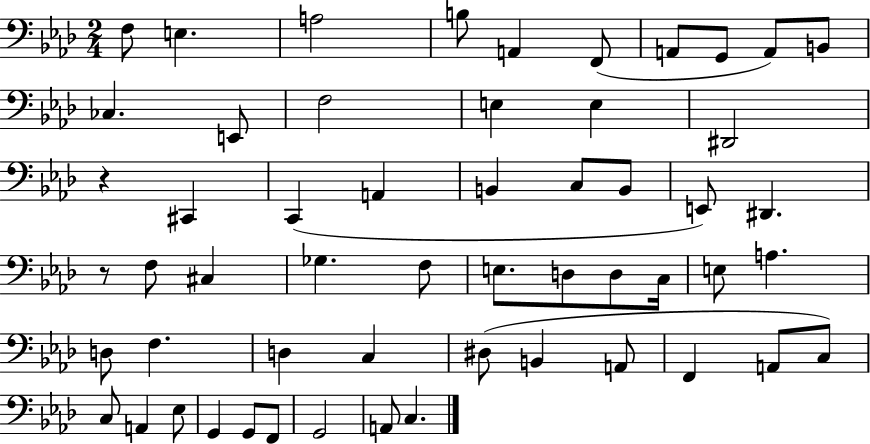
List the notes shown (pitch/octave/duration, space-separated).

F3/e E3/q. A3/h B3/e A2/q F2/e A2/e G2/e A2/e B2/e Cb3/q. E2/e F3/h E3/q E3/q D#2/h R/q C#2/q C2/q A2/q B2/q C3/e B2/e E2/e D#2/q. R/e F3/e C#3/q Gb3/q. F3/e E3/e. D3/e D3/e C3/s E3/e A3/q. D3/e F3/q. D3/q C3/q D#3/e B2/q A2/e F2/q A2/e C3/e C3/e A2/q Eb3/e G2/q G2/e F2/e G2/h A2/e C3/q.